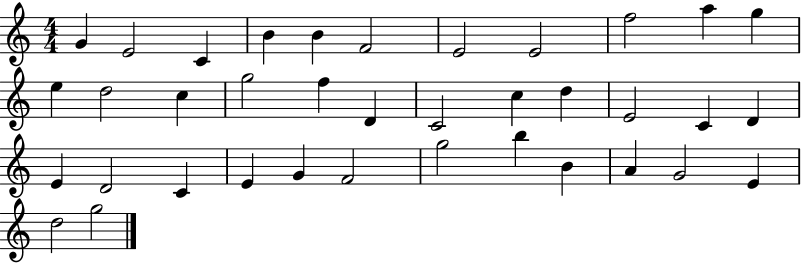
{
  \clef treble
  \numericTimeSignature
  \time 4/4
  \key c \major
  g'4 e'2 c'4 | b'4 b'4 f'2 | e'2 e'2 | f''2 a''4 g''4 | \break e''4 d''2 c''4 | g''2 f''4 d'4 | c'2 c''4 d''4 | e'2 c'4 d'4 | \break e'4 d'2 c'4 | e'4 g'4 f'2 | g''2 b''4 b'4 | a'4 g'2 e'4 | \break d''2 g''2 | \bar "|."
}